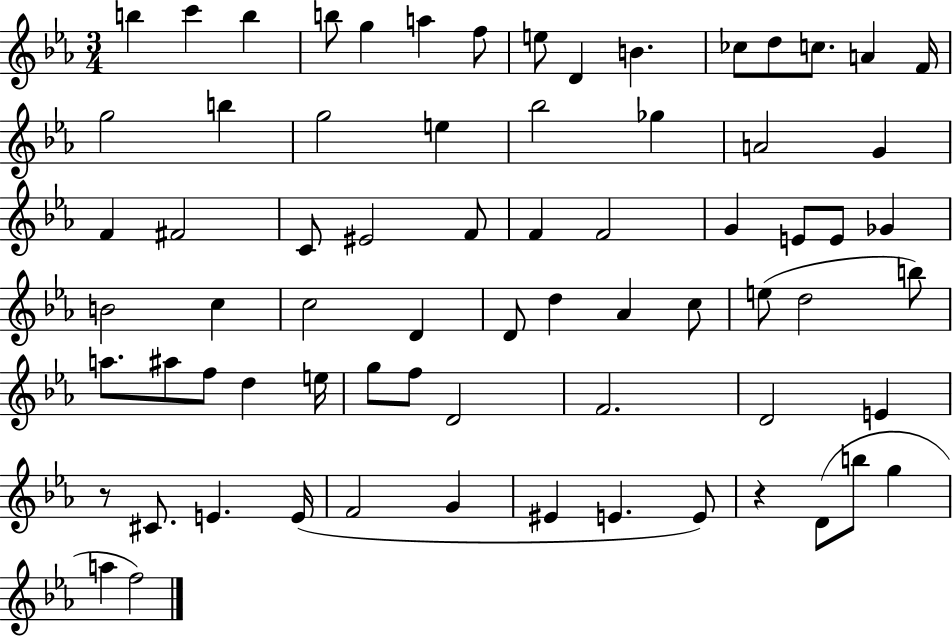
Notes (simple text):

B5/q C6/q B5/q B5/e G5/q A5/q F5/e E5/e D4/q B4/q. Cb5/e D5/e C5/e. A4/q F4/s G5/h B5/q G5/h E5/q Bb5/h Gb5/q A4/h G4/q F4/q F#4/h C4/e E#4/h F4/e F4/q F4/h G4/q E4/e E4/e Gb4/q B4/h C5/q C5/h D4/q D4/e D5/q Ab4/q C5/e E5/e D5/h B5/e A5/e. A#5/e F5/e D5/q E5/s G5/e F5/e D4/h F4/h. D4/h E4/q R/e C#4/e. E4/q. E4/s F4/h G4/q E#4/q E4/q. E4/e R/q D4/e B5/e G5/q A5/q F5/h